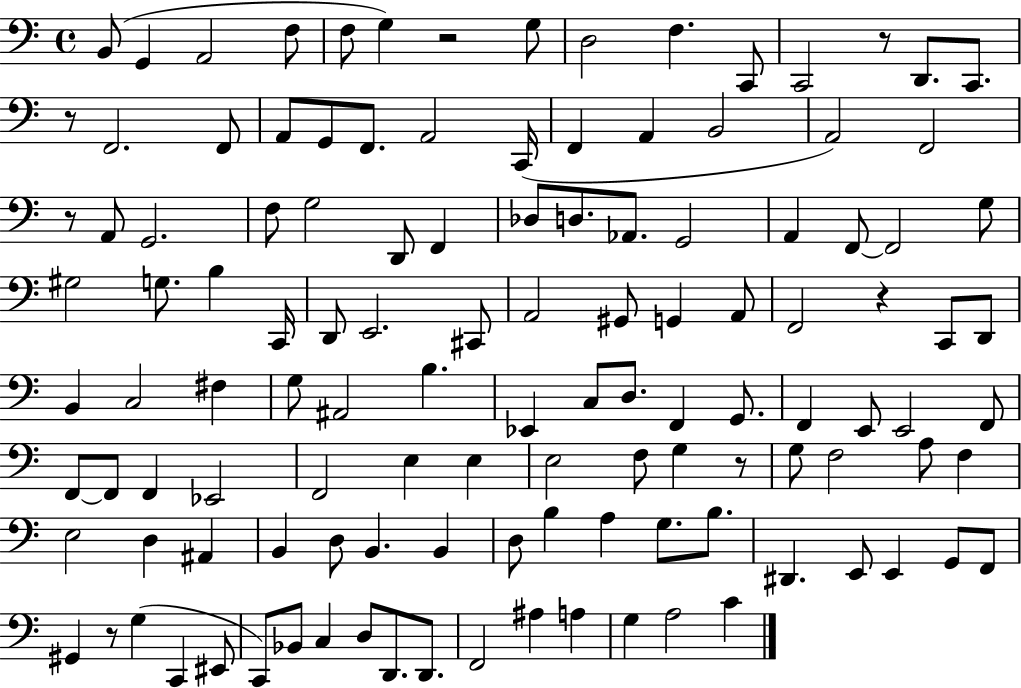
B2/e G2/q A2/h F3/e F3/e G3/q R/h G3/e D3/h F3/q. C2/e C2/h R/e D2/e. C2/e. R/e F2/h. F2/e A2/e G2/e F2/e. A2/h C2/s F2/q A2/q B2/h A2/h F2/h R/e A2/e G2/h. F3/e G3/h D2/e F2/q Db3/e D3/e. Ab2/e. G2/h A2/q F2/e F2/h G3/e G#3/h G3/e. B3/q C2/s D2/e E2/h. C#2/e A2/h G#2/e G2/q A2/e F2/h R/q C2/e D2/e B2/q C3/h F#3/q G3/e A#2/h B3/q. Eb2/q C3/e D3/e. F2/q G2/e. F2/q E2/e E2/h F2/e F2/e F2/e F2/q Eb2/h F2/h E3/q E3/q E3/h F3/e G3/q R/e G3/e F3/h A3/e F3/q E3/h D3/q A#2/q B2/q D3/e B2/q. B2/q D3/e B3/q A3/q G3/e. B3/e. D#2/q. E2/e E2/q G2/e F2/e G#2/q R/e G3/q C2/q E#2/e C2/e Bb2/e C3/q D3/e D2/e. D2/e. F2/h A#3/q A3/q G3/q A3/h C4/q